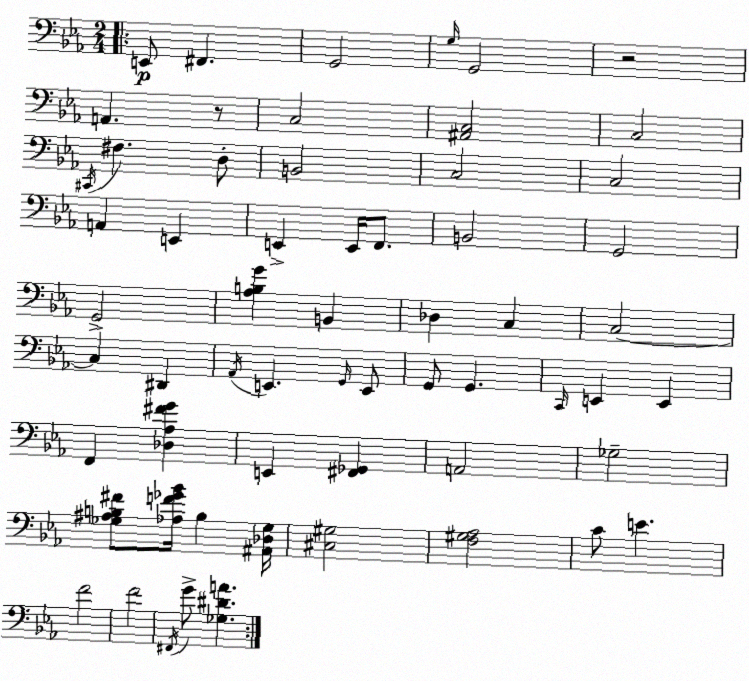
X:1
T:
M:2/4
L:1/8
K:Cm clef=bass
|: !p!=E,, ^F,,3 | G,,4 | {G,/2} G,,4 | z4 |
=A,,3 z | C,4 | [^A,,C,]4 | C,4 |
{/^C,,/2} ^F,3 .D, | =B,,4 | C,4 | C,4 |
=A,,2 =E,,2 | !accent!=E,,2 =E,,/2 F,,3/2 | =B,,4 | G,,4 |
!accent!G,,4 | [A,=B,G]2 =B,,2 | _D,2 C,2 | C,4- |
C,2 ^D,,2 | {/A,,/2} =E,,3 {G,,/2} =E,, | G,, G,,3 | {C,,/2} =E,,2 =E,,2 |
F,,2 [_D,A,^FG]2 | =E,,2 [^F,,_G,,]2 | =A,,4 | !tenuto!_G,4 |
[_G,^A,=B,^F] [_A,=F_G_B]/2 =B,2 [^A,,_D,_G,]/2 | [^C,^G,]4 | [F,^G,A,]4 | C =E3 |
F4 | F4 | {/^F,,/2} !accent!G [_G,^D=A]3 :|